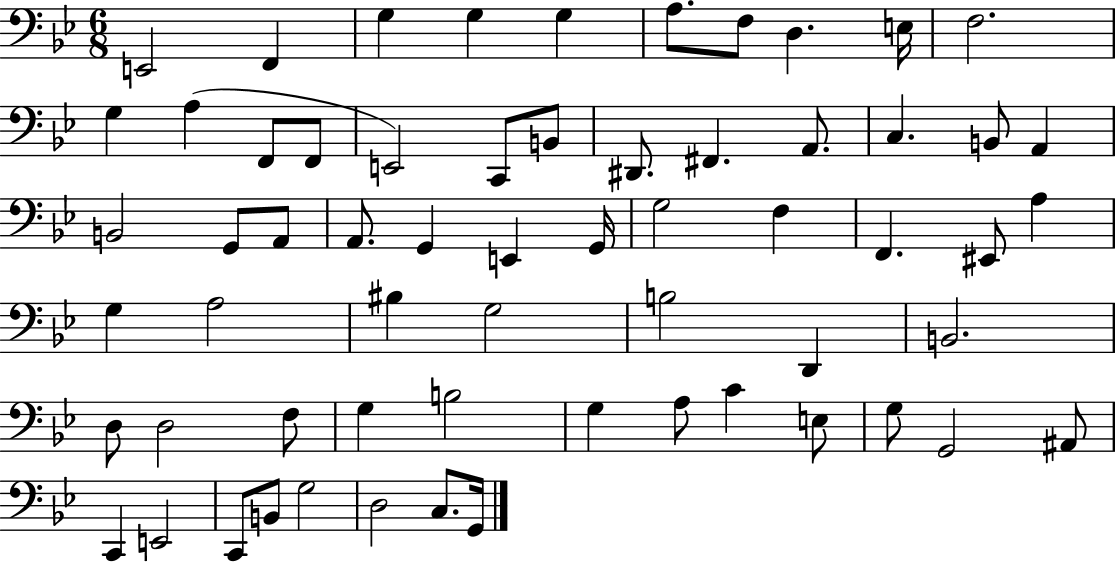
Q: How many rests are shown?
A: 0